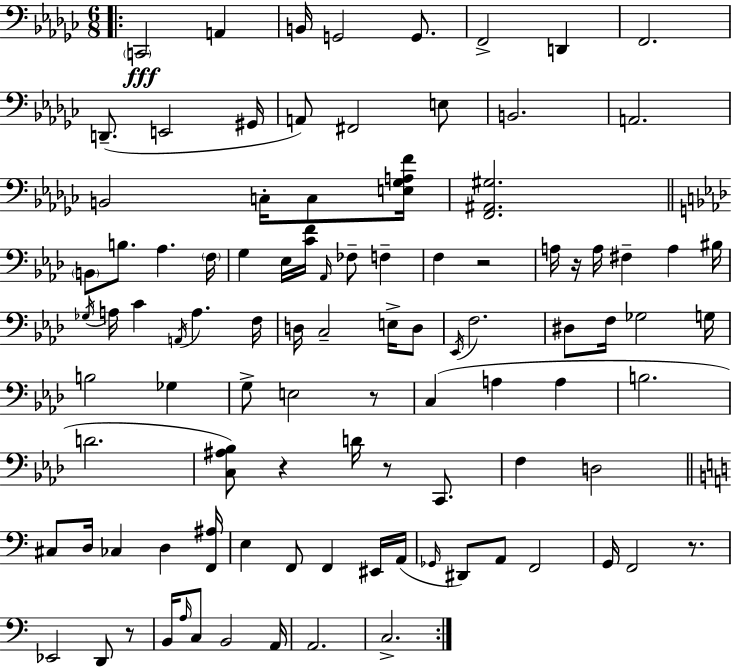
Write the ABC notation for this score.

X:1
T:
M:6/8
L:1/8
K:Ebm clef=bass
|: !fff!=C,,4 =A,,2 | =B,,/2 =G,,4 =G,,3/2 | !accent!F,,4 =D,,2 | F,,6 |
(!tenuto!=D,,3/2 =E,,4 ^G,,/2 | =A,,) ^F,,4 =E, | =B,,6 | =A,,6 |
=B,,4 .=C,/2 =C, [=E,G,=A,F]/2 | [F,,^A,,^G,]6 ||
K:Ab clef=bass
=B,, =B,3/2 A,3 F,/2 | G,2 E,/2 [CF]/2 {A,,/2} !tenuto!_F, !tenuto!=F,2 | F,2 z4 | =A,/2 z/2 =A,/2 !tenuto!^F,2 =A,2 ^B,/2 |
{/_G,/2} =A,/2 C2 {/=A,,/2} =A,3 F,/2 | =D,/2 !tenuto!C,4 !accent!=E,/2 =D, | {/E,,/2} F,6 | ^D, F,/2 _G,4 =G,/2 |
=B,4 _G,2 | !accent!G, =E,4 z | (C,2 =A,2 =A,2 | =B,6 |
=D6 | [C,^A,B,]) z2 =D/2 z C,,3/2 | F,2 =D,4 ||
K:C clef=bass
^C, D,/2 _C,2 D,2 [F,,^A,]/2 | E,2 F,, F,,2 ^E,,/2 (A,,/2 | {_G,,/2} ^D,,) A,, F,,4 | G,,/2 F,,4 z3/2 |
_E,,4 D,, z | B,,/2 {A,/2} C, B,,4 A,,/2 | A,,6 | !accent!C,6 :|